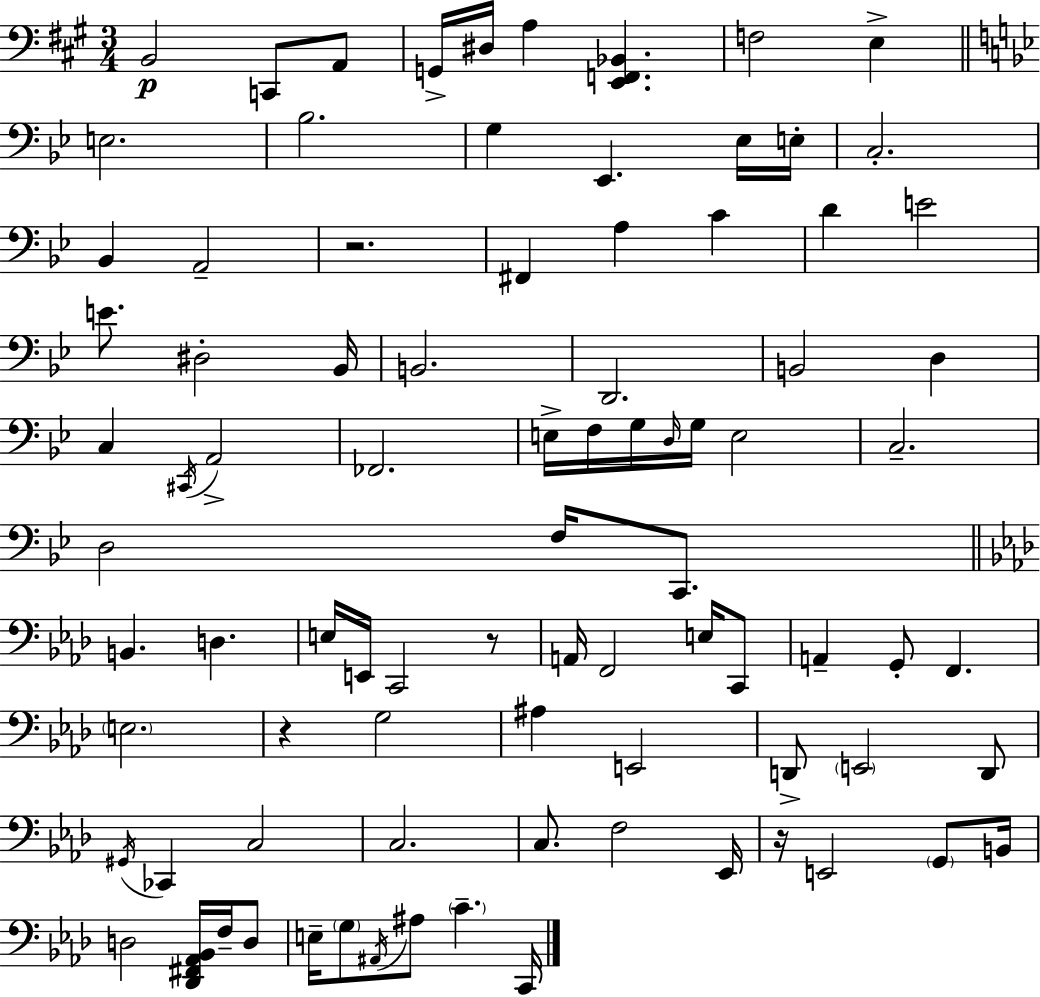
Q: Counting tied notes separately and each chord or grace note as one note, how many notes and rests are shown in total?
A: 87